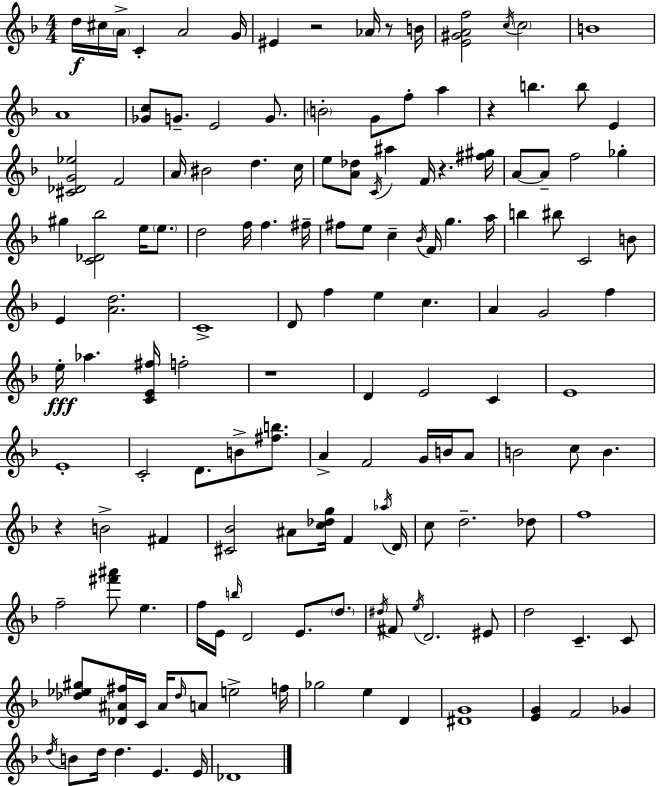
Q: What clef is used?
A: treble